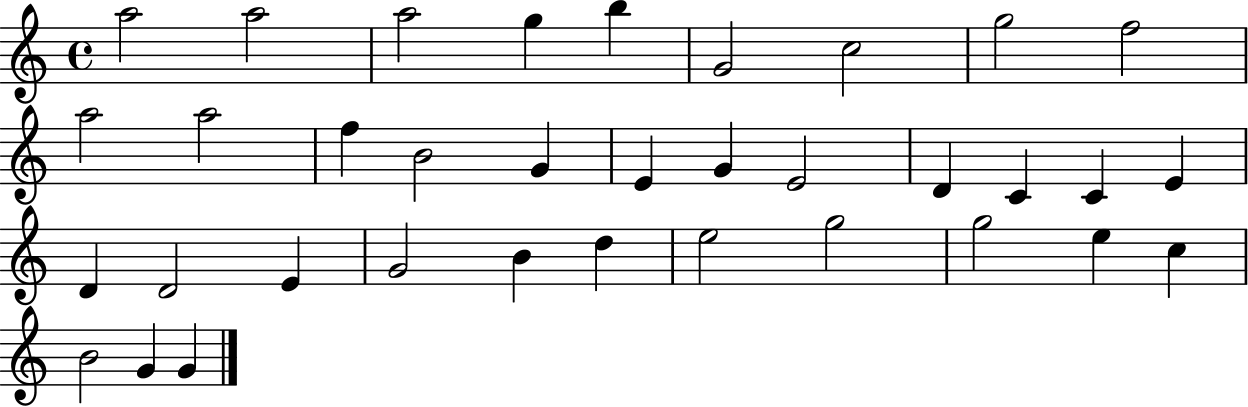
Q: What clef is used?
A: treble